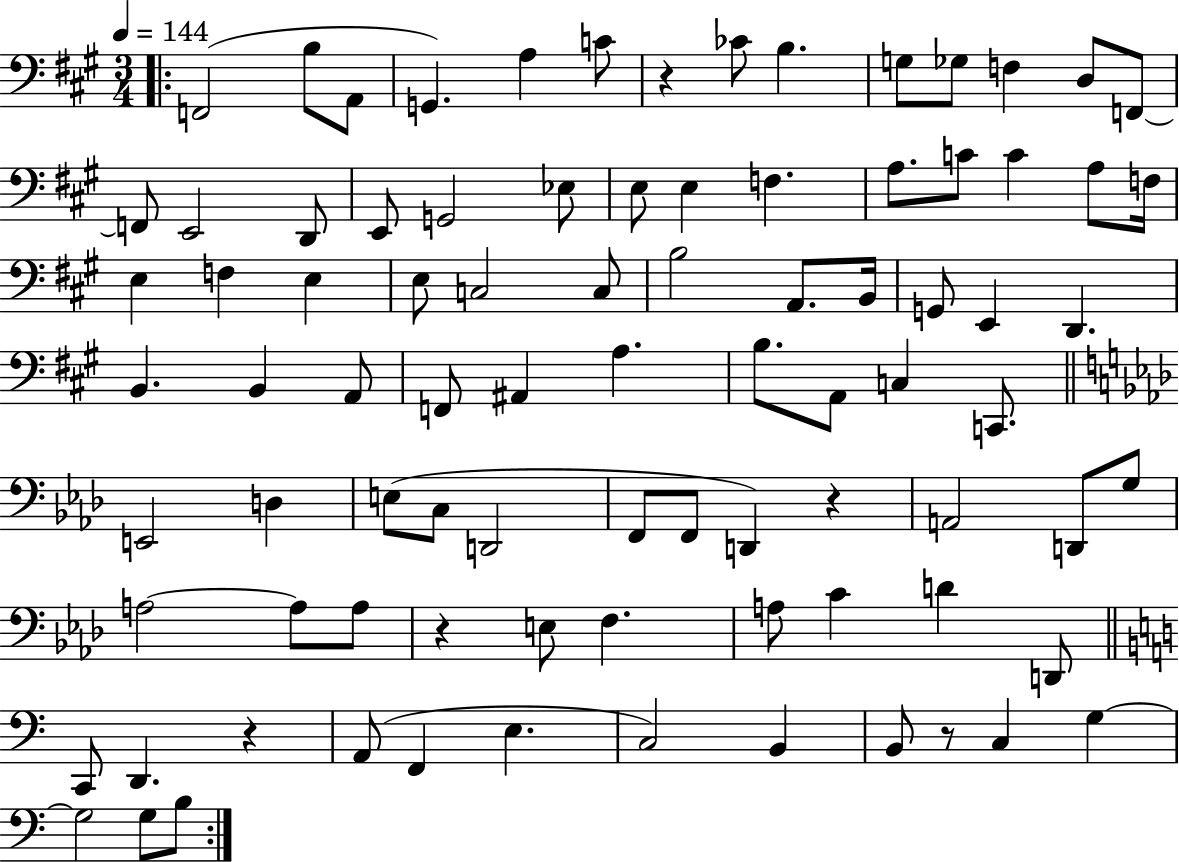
{
  \clef bass
  \numericTimeSignature
  \time 3/4
  \key a \major
  \tempo 4 = 144
  \repeat volta 2 { \bar ".|:" f,2( b8 a,8 | g,4.) a4 c'8 | r4 ces'8 b4. | g8 ges8 f4 d8 f,8~ | \break f,8 e,2 d,8 | e,8 g,2 ees8 | e8 e4 f4. | a8. c'8 c'4 a8 f16 | \break e4 f4 e4 | e8 c2 c8 | b2 a,8. b,16 | g,8 e,4 d,4. | \break b,4. b,4 a,8 | f,8 ais,4 a4. | b8. a,8 c4 c,8. | \bar "||" \break \key aes \major e,2 d4 | e8( c8 d,2 | f,8 f,8 d,4) r4 | a,2 d,8 g8 | \break a2~ a8 a8 | r4 e8 f4. | a8 c'4 d'4 d,8 | \bar "||" \break \key a \minor c,8 d,4. r4 | a,8( f,4 e4. | c2) b,4 | b,8 r8 c4 g4~ | \break g2 g8 b8 | }
}